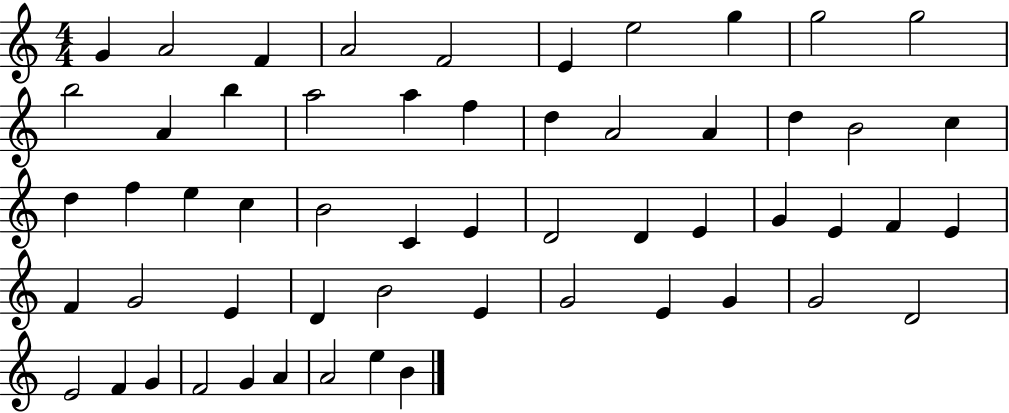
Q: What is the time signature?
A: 4/4